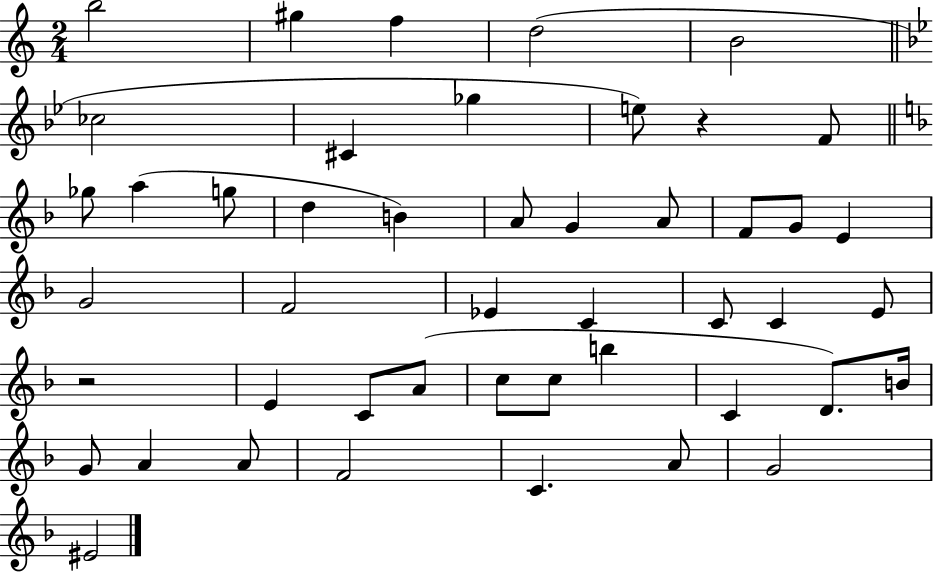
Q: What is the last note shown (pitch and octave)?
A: E#4